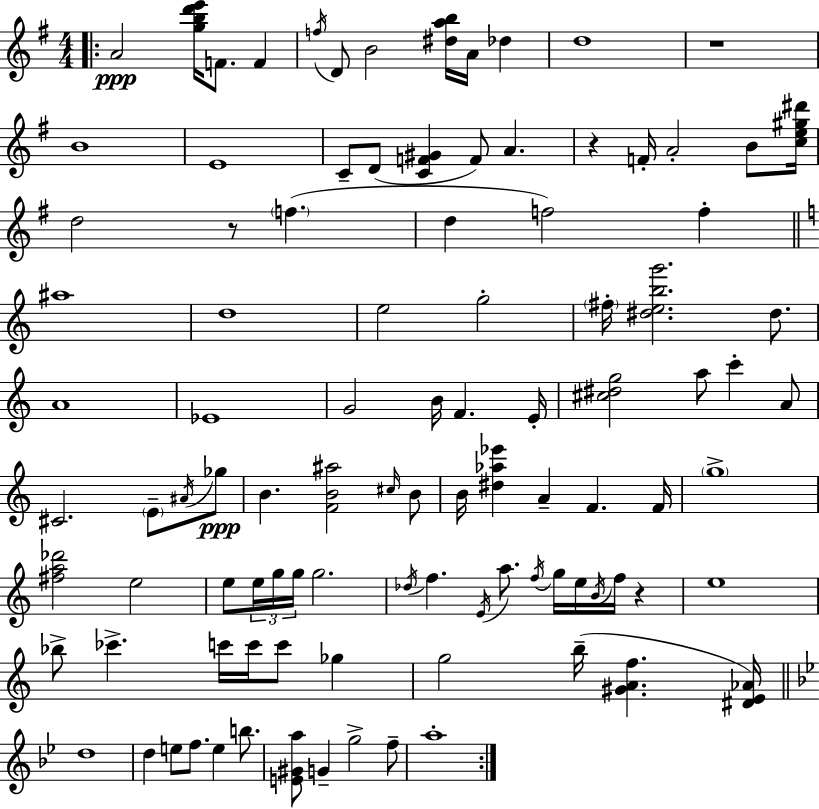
A4/h [G5,B5,D6,E6]/s F4/e. F4/q {F5/s} D4/e B4/h [D#5,A5,B5]/s A4/s Db5/q D5/w R/w B4/w E4/w C4/e D4/e [C4,F4,G#4]/q F4/e A4/q. R/q F4/s A4/h B4/e [C5,E5,G#5,D#6]/s D5/h R/e F5/q. D5/q F5/h F5/q A#5/w D5/w E5/h G5/h F#5/s [D#5,E5,B5,G6]/h. D#5/e. A4/w Eb4/w G4/h B4/s F4/q. E4/s [C#5,D#5,G5]/h A5/e C6/q A4/e C#4/h. E4/e {A#4/s} Gb5/e B4/q. [F4,B4,A#5]/h {C#5/s} B4/e B4/s [D#5,Ab5,Eb6]/q A4/q F4/q. F4/s G5/w [F#5,A5,Db6]/h E5/h E5/e 3(E5/s G5/s G5/s) G5/h. {Db5/s} F5/q. {E4/s} A5/e. {F5/s} G5/s E5/s {B4/s} F5/s R/q E5/w Bb5/e Cb6/q. C6/s C6/s C6/e Gb5/q G5/h B5/s [G#4,A4,F5]/q. [D#4,E4,Ab4]/s D5/w D5/q E5/e F5/e. E5/q B5/e. [E4,G#4,A5]/e G4/q G5/h F5/e A5/w